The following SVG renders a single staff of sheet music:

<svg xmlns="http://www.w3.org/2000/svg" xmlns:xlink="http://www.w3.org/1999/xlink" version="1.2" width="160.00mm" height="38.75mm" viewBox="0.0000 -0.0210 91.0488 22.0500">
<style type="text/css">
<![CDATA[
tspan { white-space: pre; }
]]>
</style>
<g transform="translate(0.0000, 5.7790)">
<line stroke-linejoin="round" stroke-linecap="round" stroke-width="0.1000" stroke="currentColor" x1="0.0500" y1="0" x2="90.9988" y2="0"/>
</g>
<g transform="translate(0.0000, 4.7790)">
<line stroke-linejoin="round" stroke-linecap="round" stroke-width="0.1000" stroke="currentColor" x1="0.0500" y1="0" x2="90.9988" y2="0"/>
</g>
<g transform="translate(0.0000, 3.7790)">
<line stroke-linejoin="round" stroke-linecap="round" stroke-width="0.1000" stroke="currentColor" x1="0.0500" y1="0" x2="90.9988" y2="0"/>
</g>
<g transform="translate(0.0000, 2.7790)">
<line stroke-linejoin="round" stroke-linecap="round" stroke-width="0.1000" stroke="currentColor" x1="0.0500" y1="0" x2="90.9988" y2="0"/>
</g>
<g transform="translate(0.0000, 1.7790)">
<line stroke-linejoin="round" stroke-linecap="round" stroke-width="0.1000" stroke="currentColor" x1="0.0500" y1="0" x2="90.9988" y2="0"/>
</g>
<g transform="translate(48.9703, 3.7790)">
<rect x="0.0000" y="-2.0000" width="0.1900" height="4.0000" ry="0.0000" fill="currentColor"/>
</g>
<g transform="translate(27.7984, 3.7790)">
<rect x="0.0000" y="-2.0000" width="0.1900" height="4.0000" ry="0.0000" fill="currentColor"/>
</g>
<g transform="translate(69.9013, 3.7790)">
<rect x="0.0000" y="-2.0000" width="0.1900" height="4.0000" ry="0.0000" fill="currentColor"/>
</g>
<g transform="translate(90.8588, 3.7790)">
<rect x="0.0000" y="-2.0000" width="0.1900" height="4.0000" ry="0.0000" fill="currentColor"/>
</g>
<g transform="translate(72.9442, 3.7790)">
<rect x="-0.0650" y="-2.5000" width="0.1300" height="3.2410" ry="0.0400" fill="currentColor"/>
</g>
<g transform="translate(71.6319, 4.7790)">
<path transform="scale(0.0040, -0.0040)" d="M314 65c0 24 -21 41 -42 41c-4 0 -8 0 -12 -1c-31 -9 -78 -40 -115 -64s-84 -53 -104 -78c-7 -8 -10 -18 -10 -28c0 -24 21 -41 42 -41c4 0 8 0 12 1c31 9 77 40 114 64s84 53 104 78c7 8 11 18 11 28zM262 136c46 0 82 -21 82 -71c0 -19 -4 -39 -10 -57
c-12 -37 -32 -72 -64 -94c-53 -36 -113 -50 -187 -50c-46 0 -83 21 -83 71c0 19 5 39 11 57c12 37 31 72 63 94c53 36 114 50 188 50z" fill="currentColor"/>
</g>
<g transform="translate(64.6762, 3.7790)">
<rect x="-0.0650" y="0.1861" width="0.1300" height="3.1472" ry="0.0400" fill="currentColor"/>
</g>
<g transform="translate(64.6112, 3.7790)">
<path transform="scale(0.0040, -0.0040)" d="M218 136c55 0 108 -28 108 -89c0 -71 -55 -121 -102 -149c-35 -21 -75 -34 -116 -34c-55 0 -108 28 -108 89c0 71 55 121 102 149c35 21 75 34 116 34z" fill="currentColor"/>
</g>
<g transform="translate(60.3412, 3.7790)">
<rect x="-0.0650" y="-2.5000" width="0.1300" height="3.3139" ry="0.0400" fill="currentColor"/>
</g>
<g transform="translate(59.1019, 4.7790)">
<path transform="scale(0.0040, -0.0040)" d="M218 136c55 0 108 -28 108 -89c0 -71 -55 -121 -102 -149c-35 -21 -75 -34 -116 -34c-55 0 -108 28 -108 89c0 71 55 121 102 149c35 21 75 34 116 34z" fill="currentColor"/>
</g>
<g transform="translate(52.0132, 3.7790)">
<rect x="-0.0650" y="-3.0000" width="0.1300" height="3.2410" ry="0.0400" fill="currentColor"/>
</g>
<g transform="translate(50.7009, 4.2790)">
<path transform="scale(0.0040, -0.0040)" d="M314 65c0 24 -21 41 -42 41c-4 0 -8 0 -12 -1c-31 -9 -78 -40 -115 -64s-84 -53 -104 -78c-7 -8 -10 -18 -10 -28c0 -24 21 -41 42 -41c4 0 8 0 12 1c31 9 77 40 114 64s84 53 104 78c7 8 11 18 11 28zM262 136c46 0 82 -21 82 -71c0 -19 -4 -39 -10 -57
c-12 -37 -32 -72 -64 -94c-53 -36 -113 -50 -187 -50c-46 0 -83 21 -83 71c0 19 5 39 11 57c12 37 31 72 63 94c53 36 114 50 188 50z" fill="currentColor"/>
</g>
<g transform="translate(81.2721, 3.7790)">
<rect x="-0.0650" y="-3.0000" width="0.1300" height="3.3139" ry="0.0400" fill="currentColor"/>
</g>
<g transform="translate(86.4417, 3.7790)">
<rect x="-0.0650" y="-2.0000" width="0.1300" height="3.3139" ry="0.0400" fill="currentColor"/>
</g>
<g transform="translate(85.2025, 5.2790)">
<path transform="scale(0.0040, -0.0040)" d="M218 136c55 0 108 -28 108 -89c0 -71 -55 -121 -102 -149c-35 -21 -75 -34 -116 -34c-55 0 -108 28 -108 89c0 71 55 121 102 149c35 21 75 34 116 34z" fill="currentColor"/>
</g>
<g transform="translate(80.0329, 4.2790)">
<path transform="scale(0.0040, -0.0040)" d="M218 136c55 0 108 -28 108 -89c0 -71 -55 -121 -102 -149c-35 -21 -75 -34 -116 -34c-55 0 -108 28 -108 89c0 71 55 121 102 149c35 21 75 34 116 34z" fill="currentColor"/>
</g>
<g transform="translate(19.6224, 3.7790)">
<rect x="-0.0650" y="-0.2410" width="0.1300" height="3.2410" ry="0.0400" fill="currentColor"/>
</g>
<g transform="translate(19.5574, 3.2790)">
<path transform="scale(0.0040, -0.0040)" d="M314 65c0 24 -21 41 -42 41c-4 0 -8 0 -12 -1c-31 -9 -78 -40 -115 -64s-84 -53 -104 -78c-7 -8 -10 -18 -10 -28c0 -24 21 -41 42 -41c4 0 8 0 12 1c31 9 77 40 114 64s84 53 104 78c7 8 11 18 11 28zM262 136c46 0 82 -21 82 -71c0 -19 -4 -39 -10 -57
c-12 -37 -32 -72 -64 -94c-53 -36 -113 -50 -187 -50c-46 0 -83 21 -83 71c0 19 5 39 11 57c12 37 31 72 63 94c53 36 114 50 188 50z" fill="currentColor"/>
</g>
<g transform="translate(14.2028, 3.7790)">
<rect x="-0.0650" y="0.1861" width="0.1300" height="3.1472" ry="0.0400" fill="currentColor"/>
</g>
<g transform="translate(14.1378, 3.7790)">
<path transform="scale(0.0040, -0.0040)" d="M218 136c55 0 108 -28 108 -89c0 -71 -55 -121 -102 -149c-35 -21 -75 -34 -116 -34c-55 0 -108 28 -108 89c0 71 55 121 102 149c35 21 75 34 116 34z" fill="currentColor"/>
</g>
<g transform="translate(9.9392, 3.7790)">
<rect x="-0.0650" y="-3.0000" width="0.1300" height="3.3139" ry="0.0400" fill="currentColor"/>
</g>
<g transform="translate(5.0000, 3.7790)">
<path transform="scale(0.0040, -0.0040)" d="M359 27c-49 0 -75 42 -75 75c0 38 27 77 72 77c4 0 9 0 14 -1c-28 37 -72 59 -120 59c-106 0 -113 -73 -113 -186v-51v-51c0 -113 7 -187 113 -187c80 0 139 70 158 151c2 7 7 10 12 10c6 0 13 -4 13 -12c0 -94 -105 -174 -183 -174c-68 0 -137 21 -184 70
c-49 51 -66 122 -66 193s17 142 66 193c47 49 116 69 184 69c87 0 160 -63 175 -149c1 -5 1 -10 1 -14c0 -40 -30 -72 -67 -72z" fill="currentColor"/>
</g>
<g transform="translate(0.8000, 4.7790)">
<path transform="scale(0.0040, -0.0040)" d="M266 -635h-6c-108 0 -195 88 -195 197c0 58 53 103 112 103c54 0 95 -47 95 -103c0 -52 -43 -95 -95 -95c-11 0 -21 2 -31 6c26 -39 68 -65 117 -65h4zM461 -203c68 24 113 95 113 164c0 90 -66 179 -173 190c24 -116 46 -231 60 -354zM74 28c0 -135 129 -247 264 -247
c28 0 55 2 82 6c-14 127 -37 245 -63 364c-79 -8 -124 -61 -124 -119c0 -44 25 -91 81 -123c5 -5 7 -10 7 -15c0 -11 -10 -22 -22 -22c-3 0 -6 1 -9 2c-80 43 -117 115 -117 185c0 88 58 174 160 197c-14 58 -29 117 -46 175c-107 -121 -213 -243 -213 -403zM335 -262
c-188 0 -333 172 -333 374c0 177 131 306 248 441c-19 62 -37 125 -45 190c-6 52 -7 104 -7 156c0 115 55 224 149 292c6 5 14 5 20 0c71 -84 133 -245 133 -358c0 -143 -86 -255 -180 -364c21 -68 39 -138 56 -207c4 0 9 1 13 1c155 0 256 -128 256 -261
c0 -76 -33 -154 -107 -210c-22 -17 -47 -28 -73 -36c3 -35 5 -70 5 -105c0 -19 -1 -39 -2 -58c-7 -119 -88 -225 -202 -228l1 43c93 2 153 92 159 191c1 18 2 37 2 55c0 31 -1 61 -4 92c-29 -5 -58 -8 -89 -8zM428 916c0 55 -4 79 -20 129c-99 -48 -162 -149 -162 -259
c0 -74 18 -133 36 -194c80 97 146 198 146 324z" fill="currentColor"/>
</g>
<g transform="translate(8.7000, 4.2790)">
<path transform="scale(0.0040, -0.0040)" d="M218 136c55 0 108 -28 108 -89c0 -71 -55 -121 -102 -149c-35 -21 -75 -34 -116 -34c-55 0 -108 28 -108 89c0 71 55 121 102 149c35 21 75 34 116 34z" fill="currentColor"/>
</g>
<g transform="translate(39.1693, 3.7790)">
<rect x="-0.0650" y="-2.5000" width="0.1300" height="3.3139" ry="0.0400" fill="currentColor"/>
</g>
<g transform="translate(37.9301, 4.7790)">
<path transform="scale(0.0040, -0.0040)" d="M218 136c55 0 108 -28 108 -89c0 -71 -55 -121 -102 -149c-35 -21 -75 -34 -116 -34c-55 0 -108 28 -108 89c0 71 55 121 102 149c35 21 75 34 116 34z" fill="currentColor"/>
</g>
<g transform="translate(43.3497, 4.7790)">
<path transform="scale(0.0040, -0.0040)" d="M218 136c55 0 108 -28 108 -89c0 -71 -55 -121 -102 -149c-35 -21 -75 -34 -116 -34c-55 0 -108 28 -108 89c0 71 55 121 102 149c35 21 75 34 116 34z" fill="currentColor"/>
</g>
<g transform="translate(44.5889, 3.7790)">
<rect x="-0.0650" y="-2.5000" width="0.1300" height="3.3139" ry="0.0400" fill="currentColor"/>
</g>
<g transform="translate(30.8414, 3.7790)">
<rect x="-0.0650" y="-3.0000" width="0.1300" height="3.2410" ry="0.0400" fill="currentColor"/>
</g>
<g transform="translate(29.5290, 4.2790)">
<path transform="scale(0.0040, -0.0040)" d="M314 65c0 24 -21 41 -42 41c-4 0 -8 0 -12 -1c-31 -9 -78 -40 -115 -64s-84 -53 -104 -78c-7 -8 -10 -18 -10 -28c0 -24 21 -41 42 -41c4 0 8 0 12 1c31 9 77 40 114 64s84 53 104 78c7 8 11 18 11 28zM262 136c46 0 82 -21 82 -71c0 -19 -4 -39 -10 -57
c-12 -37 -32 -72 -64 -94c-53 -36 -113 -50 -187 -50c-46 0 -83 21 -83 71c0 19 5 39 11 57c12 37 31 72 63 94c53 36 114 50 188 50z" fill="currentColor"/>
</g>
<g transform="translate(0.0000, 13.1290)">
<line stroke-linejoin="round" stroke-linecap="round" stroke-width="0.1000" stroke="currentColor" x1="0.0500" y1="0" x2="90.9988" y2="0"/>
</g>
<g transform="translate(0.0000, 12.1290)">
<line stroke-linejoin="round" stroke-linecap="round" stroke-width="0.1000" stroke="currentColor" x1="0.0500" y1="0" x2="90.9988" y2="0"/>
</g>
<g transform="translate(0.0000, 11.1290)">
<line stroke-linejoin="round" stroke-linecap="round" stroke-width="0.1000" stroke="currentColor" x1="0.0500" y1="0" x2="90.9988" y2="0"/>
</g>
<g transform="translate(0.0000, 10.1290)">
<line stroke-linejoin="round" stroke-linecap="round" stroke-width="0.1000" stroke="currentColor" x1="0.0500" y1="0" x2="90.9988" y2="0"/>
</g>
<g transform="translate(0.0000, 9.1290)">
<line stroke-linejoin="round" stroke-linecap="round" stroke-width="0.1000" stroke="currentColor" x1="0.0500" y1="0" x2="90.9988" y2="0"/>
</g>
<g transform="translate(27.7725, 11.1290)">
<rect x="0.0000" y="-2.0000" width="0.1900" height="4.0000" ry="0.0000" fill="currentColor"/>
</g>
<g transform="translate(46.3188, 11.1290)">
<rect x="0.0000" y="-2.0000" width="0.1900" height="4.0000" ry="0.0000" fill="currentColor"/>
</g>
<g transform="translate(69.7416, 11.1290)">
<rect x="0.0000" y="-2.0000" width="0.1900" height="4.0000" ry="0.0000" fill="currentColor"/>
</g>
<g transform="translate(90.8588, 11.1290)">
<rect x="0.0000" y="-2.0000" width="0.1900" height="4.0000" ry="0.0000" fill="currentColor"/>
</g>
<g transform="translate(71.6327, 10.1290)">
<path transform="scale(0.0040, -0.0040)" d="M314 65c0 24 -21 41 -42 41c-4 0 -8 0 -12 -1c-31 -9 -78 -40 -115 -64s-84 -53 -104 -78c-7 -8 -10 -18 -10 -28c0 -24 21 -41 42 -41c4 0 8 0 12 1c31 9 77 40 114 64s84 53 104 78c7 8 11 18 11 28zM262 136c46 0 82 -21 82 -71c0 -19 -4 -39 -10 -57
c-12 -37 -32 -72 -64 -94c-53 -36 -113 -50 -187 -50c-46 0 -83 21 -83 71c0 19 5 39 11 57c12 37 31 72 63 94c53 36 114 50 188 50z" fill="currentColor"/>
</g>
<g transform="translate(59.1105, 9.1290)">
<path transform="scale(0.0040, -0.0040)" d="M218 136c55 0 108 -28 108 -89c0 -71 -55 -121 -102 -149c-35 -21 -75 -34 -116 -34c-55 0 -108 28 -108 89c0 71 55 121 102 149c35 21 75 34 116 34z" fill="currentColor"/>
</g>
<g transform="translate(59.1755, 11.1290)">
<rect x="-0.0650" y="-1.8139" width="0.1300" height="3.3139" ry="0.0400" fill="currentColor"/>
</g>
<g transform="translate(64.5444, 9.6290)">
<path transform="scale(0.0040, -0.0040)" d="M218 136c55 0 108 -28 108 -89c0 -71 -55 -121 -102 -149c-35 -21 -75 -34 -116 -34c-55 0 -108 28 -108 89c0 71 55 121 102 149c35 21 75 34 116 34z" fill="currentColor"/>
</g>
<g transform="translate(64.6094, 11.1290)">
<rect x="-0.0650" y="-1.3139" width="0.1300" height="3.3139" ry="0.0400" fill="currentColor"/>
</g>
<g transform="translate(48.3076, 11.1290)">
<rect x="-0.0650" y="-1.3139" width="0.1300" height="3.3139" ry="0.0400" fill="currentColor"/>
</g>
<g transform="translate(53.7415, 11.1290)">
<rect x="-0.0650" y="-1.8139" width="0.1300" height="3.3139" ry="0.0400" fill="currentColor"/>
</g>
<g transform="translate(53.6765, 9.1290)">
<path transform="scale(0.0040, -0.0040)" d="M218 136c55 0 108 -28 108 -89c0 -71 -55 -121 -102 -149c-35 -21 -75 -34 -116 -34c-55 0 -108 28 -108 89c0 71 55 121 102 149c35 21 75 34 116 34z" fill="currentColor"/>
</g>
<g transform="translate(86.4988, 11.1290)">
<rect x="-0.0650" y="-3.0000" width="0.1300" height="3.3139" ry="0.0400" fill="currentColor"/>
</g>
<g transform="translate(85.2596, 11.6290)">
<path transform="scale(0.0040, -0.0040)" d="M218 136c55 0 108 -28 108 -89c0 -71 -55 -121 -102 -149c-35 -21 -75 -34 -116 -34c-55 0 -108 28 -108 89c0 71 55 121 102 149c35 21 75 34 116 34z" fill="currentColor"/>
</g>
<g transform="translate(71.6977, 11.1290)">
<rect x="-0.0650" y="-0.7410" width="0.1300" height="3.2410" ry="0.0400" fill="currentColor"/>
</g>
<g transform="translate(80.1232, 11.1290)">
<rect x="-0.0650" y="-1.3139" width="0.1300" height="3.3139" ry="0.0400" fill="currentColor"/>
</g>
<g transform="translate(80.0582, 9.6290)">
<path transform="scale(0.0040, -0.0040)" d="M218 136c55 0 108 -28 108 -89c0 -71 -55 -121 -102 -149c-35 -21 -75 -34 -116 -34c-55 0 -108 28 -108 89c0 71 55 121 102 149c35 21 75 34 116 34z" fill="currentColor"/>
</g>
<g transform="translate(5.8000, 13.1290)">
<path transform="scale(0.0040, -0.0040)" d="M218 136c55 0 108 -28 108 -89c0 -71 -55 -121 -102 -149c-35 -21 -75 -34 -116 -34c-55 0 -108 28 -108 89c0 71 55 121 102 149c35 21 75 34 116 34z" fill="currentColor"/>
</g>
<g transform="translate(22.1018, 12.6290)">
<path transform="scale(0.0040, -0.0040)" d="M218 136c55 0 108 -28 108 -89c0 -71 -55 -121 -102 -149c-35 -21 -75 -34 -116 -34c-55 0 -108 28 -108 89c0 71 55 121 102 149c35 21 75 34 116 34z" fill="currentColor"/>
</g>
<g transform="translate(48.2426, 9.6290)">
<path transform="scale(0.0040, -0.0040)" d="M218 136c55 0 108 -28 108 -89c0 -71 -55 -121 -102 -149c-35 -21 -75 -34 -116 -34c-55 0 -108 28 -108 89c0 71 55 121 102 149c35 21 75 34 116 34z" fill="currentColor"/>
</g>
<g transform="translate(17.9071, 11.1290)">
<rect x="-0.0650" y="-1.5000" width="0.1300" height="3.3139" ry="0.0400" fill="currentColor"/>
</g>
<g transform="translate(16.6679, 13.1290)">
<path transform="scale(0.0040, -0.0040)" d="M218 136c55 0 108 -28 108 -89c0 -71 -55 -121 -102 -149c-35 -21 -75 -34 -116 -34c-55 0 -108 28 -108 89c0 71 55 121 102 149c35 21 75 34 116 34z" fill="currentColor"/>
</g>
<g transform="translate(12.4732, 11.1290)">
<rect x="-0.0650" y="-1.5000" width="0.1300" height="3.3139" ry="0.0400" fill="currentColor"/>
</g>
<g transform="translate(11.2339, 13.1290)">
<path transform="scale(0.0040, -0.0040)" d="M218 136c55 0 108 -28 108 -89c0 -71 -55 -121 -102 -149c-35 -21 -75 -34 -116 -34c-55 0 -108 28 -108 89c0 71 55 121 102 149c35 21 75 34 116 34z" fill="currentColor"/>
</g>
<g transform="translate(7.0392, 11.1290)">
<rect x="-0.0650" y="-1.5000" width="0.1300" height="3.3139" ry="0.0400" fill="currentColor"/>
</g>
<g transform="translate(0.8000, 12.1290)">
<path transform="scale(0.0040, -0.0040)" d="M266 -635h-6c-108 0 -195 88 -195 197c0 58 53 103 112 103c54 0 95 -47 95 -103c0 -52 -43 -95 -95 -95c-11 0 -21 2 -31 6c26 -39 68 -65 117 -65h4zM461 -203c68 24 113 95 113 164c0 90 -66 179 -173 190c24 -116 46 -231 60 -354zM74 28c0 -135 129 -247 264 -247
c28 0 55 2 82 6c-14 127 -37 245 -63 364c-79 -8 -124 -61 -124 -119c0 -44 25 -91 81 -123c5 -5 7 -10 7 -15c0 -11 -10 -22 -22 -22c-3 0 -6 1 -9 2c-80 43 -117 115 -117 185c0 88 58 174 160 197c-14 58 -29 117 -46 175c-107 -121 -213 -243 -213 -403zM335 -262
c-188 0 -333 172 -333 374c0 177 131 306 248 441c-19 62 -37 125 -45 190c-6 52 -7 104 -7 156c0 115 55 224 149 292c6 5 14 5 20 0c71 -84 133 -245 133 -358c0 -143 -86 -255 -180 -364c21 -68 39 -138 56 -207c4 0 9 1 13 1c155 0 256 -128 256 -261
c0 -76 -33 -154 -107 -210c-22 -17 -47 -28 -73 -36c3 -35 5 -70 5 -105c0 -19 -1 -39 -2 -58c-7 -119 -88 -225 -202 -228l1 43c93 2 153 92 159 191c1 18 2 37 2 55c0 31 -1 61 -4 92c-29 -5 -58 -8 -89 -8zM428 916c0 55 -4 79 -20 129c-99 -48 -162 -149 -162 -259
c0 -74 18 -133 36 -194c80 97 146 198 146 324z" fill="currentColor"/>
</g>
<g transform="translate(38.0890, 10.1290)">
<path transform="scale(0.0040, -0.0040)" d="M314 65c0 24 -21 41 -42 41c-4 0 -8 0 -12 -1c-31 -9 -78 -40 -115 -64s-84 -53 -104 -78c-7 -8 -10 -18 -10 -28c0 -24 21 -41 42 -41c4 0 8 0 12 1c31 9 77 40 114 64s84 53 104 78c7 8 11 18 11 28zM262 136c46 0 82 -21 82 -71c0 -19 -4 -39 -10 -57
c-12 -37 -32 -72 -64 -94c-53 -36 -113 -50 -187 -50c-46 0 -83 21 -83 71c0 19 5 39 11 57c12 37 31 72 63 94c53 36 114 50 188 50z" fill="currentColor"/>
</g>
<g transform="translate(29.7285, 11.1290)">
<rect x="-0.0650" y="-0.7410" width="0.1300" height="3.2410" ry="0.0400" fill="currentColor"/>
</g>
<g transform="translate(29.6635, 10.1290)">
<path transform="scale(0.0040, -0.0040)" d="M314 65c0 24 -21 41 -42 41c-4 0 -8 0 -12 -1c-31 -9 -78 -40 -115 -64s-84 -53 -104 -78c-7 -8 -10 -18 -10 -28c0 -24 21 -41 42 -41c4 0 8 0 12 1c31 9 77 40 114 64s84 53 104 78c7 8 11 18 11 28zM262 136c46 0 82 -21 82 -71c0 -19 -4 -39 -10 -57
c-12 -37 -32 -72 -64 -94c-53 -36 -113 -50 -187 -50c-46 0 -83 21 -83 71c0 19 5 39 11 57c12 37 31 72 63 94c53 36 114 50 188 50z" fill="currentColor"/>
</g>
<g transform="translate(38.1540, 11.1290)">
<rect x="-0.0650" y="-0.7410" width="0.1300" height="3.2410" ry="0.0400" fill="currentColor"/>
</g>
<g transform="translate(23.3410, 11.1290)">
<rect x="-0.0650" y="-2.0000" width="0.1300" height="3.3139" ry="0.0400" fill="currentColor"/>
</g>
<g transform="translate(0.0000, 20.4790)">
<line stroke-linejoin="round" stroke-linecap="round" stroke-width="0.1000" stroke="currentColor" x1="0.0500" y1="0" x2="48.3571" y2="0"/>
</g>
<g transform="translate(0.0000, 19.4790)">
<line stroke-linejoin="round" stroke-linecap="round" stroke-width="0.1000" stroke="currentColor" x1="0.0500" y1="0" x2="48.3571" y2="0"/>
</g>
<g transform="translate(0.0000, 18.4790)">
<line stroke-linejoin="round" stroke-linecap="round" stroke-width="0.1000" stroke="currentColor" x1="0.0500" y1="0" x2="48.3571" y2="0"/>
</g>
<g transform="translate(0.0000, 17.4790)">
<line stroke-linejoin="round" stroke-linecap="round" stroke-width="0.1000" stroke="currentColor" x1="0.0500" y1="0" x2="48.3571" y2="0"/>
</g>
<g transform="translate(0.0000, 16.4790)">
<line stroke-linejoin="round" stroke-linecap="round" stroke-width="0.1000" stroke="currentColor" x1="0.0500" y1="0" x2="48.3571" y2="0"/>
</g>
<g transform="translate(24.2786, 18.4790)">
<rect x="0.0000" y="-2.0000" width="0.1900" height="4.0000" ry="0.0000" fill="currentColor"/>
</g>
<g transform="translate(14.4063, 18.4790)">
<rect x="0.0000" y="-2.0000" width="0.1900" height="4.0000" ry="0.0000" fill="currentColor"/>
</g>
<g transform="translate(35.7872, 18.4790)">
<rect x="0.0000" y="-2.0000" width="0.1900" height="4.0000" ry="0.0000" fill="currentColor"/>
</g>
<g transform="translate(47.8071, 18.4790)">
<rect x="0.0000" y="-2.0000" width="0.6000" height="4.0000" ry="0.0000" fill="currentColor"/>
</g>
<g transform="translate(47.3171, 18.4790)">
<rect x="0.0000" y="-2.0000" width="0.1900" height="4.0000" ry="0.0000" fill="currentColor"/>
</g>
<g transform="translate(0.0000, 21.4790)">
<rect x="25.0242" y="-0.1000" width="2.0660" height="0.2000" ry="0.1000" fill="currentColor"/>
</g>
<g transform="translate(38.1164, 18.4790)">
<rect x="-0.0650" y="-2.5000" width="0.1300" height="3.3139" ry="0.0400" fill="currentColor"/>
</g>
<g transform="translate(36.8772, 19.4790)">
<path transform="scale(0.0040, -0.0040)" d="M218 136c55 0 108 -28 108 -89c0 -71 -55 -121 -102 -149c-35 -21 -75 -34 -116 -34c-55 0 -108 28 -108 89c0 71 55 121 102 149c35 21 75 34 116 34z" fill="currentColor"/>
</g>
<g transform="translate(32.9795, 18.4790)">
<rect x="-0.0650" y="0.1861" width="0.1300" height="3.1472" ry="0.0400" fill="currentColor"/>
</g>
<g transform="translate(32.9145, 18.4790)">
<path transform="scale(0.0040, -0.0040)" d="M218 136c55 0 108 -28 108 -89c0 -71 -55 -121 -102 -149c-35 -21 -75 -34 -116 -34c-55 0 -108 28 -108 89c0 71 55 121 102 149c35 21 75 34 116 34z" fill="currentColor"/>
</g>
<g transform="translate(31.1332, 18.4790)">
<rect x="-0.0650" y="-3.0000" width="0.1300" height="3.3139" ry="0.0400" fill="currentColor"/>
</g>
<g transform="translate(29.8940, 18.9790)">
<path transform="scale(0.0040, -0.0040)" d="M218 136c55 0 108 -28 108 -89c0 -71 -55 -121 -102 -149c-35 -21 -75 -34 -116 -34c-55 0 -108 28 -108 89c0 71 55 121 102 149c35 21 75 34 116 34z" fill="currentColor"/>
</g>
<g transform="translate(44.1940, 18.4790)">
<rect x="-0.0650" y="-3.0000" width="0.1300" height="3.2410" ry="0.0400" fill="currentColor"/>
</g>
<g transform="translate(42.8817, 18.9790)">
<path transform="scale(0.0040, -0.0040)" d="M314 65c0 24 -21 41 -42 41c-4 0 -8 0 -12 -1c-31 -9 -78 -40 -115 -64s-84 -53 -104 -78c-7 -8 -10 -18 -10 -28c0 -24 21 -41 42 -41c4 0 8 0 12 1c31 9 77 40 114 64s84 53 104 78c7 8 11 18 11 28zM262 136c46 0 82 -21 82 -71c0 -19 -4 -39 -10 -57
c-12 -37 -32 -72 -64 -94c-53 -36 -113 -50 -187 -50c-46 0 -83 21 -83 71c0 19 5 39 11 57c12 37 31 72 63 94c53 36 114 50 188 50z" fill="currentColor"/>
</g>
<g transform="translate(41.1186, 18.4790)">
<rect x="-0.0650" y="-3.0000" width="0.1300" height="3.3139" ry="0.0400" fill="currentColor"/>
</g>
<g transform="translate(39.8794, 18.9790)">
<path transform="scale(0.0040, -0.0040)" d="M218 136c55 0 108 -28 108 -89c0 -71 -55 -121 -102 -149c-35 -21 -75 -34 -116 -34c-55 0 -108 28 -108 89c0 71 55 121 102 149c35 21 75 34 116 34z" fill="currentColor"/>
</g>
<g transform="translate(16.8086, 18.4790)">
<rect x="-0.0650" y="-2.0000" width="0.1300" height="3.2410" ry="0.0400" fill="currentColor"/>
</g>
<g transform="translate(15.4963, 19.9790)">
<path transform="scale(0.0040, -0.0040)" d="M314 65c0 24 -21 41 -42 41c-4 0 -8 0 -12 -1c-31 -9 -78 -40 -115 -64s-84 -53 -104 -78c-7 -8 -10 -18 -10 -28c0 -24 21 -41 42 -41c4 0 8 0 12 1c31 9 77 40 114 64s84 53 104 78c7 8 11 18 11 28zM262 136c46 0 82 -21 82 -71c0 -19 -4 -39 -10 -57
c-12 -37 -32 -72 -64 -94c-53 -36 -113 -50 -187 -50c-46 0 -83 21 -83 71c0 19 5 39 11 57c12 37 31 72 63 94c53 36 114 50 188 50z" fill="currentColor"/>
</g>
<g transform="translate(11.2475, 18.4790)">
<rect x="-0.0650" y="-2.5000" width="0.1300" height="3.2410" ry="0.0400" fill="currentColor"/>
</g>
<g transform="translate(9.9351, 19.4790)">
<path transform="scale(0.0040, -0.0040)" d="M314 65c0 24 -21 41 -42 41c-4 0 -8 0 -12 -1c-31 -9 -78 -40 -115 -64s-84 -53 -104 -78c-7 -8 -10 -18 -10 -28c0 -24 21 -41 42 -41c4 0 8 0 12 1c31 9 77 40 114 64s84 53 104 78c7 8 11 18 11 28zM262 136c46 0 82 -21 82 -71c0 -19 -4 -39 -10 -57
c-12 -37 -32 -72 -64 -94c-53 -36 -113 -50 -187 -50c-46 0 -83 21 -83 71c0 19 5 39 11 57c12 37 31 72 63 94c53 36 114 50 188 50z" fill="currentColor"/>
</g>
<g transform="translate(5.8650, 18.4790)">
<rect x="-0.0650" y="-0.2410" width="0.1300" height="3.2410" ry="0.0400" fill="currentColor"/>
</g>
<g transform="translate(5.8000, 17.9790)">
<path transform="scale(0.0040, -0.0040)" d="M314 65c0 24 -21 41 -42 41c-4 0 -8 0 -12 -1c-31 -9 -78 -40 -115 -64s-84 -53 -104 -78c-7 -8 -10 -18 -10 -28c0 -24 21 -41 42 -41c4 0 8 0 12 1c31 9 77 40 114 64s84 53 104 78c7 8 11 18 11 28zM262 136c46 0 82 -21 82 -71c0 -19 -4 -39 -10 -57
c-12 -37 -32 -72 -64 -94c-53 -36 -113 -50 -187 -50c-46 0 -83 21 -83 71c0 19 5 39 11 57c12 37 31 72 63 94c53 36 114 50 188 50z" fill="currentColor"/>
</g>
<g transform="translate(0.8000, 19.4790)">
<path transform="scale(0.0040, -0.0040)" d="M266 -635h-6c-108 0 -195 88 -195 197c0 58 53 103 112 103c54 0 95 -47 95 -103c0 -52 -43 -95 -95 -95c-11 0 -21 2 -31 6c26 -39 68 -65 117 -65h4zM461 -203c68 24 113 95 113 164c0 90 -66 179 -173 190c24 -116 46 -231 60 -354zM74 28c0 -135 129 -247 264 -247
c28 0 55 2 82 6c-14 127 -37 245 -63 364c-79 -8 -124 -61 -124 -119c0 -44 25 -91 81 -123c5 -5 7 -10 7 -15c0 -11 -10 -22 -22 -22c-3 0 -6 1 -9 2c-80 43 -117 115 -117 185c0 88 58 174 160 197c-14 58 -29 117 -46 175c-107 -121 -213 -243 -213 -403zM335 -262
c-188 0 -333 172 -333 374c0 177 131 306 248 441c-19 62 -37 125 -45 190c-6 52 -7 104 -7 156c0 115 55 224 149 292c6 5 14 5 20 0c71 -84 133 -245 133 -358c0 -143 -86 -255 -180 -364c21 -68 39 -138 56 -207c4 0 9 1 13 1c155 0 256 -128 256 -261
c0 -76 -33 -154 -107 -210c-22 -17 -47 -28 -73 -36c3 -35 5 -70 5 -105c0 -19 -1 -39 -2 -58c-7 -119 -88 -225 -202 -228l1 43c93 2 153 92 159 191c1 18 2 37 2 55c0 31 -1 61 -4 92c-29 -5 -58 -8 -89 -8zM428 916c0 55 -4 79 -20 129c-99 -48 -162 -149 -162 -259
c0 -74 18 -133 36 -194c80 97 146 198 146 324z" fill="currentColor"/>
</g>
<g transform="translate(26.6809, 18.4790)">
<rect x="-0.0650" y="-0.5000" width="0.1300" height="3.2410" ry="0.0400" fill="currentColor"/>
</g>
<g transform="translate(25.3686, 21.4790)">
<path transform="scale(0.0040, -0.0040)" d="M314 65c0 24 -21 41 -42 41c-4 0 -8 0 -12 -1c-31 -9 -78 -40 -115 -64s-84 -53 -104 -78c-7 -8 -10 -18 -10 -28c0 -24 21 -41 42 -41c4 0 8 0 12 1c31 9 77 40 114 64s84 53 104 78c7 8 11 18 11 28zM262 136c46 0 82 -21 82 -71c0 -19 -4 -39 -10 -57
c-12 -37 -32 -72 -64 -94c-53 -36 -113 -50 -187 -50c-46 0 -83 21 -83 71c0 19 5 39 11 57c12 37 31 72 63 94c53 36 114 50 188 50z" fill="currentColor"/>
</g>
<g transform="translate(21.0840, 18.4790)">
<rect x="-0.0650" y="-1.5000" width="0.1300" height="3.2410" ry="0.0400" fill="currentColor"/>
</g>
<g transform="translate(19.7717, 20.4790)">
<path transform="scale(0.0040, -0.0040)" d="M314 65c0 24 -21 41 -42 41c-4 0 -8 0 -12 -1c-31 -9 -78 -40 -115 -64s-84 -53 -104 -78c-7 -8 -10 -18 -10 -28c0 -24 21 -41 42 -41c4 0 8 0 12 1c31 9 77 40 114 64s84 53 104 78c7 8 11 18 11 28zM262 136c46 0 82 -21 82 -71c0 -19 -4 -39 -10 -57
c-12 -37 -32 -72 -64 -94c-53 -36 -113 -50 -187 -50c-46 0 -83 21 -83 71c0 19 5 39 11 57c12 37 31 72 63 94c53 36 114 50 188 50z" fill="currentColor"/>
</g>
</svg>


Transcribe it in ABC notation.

X:1
T:
M:C
L:1/8
K:C
A2 B2 c4 | A4 G2 G2 | A4 G2 B2 | G4 A2 F2 |
E2 E2 E2 F2 | d4 d4 | e2 f2 f2 e2 | d4 e2 A2 |
c4 G4 | F4 E4 | C4 A2 B2 | G2 A2 A4 |]